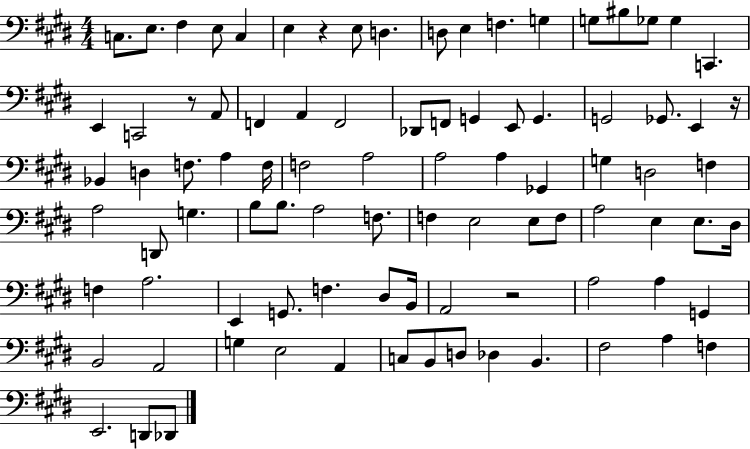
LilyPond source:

{
  \clef bass
  \numericTimeSignature
  \time 4/4
  \key e \major
  c8. e8. fis4 e8 c4 | e4 r4 e8 d4. | d8 e4 f4. g4 | g8 bis8 ges8 ges4 c,4. | \break e,4 c,2 r8 a,8 | f,4 a,4 f,2 | des,8 f,8 g,4 e,8 g,4. | g,2 ges,8. e,4 r16 | \break bes,4 d4 f8. a4 f16 | f2 a2 | a2 a4 ges,4 | g4 d2 f4 | \break a2 d,8 g4. | b8 b8. a2 f8. | f4 e2 e8 f8 | a2 e4 e8. dis16 | \break f4 a2. | e,4 g,8. f4. dis8 b,16 | a,2 r2 | a2 a4 g,4 | \break b,2 a,2 | g4 e2 a,4 | c8 b,8 d8 des4 b,4. | fis2 a4 f4 | \break e,2. d,8 des,8 | \bar "|."
}